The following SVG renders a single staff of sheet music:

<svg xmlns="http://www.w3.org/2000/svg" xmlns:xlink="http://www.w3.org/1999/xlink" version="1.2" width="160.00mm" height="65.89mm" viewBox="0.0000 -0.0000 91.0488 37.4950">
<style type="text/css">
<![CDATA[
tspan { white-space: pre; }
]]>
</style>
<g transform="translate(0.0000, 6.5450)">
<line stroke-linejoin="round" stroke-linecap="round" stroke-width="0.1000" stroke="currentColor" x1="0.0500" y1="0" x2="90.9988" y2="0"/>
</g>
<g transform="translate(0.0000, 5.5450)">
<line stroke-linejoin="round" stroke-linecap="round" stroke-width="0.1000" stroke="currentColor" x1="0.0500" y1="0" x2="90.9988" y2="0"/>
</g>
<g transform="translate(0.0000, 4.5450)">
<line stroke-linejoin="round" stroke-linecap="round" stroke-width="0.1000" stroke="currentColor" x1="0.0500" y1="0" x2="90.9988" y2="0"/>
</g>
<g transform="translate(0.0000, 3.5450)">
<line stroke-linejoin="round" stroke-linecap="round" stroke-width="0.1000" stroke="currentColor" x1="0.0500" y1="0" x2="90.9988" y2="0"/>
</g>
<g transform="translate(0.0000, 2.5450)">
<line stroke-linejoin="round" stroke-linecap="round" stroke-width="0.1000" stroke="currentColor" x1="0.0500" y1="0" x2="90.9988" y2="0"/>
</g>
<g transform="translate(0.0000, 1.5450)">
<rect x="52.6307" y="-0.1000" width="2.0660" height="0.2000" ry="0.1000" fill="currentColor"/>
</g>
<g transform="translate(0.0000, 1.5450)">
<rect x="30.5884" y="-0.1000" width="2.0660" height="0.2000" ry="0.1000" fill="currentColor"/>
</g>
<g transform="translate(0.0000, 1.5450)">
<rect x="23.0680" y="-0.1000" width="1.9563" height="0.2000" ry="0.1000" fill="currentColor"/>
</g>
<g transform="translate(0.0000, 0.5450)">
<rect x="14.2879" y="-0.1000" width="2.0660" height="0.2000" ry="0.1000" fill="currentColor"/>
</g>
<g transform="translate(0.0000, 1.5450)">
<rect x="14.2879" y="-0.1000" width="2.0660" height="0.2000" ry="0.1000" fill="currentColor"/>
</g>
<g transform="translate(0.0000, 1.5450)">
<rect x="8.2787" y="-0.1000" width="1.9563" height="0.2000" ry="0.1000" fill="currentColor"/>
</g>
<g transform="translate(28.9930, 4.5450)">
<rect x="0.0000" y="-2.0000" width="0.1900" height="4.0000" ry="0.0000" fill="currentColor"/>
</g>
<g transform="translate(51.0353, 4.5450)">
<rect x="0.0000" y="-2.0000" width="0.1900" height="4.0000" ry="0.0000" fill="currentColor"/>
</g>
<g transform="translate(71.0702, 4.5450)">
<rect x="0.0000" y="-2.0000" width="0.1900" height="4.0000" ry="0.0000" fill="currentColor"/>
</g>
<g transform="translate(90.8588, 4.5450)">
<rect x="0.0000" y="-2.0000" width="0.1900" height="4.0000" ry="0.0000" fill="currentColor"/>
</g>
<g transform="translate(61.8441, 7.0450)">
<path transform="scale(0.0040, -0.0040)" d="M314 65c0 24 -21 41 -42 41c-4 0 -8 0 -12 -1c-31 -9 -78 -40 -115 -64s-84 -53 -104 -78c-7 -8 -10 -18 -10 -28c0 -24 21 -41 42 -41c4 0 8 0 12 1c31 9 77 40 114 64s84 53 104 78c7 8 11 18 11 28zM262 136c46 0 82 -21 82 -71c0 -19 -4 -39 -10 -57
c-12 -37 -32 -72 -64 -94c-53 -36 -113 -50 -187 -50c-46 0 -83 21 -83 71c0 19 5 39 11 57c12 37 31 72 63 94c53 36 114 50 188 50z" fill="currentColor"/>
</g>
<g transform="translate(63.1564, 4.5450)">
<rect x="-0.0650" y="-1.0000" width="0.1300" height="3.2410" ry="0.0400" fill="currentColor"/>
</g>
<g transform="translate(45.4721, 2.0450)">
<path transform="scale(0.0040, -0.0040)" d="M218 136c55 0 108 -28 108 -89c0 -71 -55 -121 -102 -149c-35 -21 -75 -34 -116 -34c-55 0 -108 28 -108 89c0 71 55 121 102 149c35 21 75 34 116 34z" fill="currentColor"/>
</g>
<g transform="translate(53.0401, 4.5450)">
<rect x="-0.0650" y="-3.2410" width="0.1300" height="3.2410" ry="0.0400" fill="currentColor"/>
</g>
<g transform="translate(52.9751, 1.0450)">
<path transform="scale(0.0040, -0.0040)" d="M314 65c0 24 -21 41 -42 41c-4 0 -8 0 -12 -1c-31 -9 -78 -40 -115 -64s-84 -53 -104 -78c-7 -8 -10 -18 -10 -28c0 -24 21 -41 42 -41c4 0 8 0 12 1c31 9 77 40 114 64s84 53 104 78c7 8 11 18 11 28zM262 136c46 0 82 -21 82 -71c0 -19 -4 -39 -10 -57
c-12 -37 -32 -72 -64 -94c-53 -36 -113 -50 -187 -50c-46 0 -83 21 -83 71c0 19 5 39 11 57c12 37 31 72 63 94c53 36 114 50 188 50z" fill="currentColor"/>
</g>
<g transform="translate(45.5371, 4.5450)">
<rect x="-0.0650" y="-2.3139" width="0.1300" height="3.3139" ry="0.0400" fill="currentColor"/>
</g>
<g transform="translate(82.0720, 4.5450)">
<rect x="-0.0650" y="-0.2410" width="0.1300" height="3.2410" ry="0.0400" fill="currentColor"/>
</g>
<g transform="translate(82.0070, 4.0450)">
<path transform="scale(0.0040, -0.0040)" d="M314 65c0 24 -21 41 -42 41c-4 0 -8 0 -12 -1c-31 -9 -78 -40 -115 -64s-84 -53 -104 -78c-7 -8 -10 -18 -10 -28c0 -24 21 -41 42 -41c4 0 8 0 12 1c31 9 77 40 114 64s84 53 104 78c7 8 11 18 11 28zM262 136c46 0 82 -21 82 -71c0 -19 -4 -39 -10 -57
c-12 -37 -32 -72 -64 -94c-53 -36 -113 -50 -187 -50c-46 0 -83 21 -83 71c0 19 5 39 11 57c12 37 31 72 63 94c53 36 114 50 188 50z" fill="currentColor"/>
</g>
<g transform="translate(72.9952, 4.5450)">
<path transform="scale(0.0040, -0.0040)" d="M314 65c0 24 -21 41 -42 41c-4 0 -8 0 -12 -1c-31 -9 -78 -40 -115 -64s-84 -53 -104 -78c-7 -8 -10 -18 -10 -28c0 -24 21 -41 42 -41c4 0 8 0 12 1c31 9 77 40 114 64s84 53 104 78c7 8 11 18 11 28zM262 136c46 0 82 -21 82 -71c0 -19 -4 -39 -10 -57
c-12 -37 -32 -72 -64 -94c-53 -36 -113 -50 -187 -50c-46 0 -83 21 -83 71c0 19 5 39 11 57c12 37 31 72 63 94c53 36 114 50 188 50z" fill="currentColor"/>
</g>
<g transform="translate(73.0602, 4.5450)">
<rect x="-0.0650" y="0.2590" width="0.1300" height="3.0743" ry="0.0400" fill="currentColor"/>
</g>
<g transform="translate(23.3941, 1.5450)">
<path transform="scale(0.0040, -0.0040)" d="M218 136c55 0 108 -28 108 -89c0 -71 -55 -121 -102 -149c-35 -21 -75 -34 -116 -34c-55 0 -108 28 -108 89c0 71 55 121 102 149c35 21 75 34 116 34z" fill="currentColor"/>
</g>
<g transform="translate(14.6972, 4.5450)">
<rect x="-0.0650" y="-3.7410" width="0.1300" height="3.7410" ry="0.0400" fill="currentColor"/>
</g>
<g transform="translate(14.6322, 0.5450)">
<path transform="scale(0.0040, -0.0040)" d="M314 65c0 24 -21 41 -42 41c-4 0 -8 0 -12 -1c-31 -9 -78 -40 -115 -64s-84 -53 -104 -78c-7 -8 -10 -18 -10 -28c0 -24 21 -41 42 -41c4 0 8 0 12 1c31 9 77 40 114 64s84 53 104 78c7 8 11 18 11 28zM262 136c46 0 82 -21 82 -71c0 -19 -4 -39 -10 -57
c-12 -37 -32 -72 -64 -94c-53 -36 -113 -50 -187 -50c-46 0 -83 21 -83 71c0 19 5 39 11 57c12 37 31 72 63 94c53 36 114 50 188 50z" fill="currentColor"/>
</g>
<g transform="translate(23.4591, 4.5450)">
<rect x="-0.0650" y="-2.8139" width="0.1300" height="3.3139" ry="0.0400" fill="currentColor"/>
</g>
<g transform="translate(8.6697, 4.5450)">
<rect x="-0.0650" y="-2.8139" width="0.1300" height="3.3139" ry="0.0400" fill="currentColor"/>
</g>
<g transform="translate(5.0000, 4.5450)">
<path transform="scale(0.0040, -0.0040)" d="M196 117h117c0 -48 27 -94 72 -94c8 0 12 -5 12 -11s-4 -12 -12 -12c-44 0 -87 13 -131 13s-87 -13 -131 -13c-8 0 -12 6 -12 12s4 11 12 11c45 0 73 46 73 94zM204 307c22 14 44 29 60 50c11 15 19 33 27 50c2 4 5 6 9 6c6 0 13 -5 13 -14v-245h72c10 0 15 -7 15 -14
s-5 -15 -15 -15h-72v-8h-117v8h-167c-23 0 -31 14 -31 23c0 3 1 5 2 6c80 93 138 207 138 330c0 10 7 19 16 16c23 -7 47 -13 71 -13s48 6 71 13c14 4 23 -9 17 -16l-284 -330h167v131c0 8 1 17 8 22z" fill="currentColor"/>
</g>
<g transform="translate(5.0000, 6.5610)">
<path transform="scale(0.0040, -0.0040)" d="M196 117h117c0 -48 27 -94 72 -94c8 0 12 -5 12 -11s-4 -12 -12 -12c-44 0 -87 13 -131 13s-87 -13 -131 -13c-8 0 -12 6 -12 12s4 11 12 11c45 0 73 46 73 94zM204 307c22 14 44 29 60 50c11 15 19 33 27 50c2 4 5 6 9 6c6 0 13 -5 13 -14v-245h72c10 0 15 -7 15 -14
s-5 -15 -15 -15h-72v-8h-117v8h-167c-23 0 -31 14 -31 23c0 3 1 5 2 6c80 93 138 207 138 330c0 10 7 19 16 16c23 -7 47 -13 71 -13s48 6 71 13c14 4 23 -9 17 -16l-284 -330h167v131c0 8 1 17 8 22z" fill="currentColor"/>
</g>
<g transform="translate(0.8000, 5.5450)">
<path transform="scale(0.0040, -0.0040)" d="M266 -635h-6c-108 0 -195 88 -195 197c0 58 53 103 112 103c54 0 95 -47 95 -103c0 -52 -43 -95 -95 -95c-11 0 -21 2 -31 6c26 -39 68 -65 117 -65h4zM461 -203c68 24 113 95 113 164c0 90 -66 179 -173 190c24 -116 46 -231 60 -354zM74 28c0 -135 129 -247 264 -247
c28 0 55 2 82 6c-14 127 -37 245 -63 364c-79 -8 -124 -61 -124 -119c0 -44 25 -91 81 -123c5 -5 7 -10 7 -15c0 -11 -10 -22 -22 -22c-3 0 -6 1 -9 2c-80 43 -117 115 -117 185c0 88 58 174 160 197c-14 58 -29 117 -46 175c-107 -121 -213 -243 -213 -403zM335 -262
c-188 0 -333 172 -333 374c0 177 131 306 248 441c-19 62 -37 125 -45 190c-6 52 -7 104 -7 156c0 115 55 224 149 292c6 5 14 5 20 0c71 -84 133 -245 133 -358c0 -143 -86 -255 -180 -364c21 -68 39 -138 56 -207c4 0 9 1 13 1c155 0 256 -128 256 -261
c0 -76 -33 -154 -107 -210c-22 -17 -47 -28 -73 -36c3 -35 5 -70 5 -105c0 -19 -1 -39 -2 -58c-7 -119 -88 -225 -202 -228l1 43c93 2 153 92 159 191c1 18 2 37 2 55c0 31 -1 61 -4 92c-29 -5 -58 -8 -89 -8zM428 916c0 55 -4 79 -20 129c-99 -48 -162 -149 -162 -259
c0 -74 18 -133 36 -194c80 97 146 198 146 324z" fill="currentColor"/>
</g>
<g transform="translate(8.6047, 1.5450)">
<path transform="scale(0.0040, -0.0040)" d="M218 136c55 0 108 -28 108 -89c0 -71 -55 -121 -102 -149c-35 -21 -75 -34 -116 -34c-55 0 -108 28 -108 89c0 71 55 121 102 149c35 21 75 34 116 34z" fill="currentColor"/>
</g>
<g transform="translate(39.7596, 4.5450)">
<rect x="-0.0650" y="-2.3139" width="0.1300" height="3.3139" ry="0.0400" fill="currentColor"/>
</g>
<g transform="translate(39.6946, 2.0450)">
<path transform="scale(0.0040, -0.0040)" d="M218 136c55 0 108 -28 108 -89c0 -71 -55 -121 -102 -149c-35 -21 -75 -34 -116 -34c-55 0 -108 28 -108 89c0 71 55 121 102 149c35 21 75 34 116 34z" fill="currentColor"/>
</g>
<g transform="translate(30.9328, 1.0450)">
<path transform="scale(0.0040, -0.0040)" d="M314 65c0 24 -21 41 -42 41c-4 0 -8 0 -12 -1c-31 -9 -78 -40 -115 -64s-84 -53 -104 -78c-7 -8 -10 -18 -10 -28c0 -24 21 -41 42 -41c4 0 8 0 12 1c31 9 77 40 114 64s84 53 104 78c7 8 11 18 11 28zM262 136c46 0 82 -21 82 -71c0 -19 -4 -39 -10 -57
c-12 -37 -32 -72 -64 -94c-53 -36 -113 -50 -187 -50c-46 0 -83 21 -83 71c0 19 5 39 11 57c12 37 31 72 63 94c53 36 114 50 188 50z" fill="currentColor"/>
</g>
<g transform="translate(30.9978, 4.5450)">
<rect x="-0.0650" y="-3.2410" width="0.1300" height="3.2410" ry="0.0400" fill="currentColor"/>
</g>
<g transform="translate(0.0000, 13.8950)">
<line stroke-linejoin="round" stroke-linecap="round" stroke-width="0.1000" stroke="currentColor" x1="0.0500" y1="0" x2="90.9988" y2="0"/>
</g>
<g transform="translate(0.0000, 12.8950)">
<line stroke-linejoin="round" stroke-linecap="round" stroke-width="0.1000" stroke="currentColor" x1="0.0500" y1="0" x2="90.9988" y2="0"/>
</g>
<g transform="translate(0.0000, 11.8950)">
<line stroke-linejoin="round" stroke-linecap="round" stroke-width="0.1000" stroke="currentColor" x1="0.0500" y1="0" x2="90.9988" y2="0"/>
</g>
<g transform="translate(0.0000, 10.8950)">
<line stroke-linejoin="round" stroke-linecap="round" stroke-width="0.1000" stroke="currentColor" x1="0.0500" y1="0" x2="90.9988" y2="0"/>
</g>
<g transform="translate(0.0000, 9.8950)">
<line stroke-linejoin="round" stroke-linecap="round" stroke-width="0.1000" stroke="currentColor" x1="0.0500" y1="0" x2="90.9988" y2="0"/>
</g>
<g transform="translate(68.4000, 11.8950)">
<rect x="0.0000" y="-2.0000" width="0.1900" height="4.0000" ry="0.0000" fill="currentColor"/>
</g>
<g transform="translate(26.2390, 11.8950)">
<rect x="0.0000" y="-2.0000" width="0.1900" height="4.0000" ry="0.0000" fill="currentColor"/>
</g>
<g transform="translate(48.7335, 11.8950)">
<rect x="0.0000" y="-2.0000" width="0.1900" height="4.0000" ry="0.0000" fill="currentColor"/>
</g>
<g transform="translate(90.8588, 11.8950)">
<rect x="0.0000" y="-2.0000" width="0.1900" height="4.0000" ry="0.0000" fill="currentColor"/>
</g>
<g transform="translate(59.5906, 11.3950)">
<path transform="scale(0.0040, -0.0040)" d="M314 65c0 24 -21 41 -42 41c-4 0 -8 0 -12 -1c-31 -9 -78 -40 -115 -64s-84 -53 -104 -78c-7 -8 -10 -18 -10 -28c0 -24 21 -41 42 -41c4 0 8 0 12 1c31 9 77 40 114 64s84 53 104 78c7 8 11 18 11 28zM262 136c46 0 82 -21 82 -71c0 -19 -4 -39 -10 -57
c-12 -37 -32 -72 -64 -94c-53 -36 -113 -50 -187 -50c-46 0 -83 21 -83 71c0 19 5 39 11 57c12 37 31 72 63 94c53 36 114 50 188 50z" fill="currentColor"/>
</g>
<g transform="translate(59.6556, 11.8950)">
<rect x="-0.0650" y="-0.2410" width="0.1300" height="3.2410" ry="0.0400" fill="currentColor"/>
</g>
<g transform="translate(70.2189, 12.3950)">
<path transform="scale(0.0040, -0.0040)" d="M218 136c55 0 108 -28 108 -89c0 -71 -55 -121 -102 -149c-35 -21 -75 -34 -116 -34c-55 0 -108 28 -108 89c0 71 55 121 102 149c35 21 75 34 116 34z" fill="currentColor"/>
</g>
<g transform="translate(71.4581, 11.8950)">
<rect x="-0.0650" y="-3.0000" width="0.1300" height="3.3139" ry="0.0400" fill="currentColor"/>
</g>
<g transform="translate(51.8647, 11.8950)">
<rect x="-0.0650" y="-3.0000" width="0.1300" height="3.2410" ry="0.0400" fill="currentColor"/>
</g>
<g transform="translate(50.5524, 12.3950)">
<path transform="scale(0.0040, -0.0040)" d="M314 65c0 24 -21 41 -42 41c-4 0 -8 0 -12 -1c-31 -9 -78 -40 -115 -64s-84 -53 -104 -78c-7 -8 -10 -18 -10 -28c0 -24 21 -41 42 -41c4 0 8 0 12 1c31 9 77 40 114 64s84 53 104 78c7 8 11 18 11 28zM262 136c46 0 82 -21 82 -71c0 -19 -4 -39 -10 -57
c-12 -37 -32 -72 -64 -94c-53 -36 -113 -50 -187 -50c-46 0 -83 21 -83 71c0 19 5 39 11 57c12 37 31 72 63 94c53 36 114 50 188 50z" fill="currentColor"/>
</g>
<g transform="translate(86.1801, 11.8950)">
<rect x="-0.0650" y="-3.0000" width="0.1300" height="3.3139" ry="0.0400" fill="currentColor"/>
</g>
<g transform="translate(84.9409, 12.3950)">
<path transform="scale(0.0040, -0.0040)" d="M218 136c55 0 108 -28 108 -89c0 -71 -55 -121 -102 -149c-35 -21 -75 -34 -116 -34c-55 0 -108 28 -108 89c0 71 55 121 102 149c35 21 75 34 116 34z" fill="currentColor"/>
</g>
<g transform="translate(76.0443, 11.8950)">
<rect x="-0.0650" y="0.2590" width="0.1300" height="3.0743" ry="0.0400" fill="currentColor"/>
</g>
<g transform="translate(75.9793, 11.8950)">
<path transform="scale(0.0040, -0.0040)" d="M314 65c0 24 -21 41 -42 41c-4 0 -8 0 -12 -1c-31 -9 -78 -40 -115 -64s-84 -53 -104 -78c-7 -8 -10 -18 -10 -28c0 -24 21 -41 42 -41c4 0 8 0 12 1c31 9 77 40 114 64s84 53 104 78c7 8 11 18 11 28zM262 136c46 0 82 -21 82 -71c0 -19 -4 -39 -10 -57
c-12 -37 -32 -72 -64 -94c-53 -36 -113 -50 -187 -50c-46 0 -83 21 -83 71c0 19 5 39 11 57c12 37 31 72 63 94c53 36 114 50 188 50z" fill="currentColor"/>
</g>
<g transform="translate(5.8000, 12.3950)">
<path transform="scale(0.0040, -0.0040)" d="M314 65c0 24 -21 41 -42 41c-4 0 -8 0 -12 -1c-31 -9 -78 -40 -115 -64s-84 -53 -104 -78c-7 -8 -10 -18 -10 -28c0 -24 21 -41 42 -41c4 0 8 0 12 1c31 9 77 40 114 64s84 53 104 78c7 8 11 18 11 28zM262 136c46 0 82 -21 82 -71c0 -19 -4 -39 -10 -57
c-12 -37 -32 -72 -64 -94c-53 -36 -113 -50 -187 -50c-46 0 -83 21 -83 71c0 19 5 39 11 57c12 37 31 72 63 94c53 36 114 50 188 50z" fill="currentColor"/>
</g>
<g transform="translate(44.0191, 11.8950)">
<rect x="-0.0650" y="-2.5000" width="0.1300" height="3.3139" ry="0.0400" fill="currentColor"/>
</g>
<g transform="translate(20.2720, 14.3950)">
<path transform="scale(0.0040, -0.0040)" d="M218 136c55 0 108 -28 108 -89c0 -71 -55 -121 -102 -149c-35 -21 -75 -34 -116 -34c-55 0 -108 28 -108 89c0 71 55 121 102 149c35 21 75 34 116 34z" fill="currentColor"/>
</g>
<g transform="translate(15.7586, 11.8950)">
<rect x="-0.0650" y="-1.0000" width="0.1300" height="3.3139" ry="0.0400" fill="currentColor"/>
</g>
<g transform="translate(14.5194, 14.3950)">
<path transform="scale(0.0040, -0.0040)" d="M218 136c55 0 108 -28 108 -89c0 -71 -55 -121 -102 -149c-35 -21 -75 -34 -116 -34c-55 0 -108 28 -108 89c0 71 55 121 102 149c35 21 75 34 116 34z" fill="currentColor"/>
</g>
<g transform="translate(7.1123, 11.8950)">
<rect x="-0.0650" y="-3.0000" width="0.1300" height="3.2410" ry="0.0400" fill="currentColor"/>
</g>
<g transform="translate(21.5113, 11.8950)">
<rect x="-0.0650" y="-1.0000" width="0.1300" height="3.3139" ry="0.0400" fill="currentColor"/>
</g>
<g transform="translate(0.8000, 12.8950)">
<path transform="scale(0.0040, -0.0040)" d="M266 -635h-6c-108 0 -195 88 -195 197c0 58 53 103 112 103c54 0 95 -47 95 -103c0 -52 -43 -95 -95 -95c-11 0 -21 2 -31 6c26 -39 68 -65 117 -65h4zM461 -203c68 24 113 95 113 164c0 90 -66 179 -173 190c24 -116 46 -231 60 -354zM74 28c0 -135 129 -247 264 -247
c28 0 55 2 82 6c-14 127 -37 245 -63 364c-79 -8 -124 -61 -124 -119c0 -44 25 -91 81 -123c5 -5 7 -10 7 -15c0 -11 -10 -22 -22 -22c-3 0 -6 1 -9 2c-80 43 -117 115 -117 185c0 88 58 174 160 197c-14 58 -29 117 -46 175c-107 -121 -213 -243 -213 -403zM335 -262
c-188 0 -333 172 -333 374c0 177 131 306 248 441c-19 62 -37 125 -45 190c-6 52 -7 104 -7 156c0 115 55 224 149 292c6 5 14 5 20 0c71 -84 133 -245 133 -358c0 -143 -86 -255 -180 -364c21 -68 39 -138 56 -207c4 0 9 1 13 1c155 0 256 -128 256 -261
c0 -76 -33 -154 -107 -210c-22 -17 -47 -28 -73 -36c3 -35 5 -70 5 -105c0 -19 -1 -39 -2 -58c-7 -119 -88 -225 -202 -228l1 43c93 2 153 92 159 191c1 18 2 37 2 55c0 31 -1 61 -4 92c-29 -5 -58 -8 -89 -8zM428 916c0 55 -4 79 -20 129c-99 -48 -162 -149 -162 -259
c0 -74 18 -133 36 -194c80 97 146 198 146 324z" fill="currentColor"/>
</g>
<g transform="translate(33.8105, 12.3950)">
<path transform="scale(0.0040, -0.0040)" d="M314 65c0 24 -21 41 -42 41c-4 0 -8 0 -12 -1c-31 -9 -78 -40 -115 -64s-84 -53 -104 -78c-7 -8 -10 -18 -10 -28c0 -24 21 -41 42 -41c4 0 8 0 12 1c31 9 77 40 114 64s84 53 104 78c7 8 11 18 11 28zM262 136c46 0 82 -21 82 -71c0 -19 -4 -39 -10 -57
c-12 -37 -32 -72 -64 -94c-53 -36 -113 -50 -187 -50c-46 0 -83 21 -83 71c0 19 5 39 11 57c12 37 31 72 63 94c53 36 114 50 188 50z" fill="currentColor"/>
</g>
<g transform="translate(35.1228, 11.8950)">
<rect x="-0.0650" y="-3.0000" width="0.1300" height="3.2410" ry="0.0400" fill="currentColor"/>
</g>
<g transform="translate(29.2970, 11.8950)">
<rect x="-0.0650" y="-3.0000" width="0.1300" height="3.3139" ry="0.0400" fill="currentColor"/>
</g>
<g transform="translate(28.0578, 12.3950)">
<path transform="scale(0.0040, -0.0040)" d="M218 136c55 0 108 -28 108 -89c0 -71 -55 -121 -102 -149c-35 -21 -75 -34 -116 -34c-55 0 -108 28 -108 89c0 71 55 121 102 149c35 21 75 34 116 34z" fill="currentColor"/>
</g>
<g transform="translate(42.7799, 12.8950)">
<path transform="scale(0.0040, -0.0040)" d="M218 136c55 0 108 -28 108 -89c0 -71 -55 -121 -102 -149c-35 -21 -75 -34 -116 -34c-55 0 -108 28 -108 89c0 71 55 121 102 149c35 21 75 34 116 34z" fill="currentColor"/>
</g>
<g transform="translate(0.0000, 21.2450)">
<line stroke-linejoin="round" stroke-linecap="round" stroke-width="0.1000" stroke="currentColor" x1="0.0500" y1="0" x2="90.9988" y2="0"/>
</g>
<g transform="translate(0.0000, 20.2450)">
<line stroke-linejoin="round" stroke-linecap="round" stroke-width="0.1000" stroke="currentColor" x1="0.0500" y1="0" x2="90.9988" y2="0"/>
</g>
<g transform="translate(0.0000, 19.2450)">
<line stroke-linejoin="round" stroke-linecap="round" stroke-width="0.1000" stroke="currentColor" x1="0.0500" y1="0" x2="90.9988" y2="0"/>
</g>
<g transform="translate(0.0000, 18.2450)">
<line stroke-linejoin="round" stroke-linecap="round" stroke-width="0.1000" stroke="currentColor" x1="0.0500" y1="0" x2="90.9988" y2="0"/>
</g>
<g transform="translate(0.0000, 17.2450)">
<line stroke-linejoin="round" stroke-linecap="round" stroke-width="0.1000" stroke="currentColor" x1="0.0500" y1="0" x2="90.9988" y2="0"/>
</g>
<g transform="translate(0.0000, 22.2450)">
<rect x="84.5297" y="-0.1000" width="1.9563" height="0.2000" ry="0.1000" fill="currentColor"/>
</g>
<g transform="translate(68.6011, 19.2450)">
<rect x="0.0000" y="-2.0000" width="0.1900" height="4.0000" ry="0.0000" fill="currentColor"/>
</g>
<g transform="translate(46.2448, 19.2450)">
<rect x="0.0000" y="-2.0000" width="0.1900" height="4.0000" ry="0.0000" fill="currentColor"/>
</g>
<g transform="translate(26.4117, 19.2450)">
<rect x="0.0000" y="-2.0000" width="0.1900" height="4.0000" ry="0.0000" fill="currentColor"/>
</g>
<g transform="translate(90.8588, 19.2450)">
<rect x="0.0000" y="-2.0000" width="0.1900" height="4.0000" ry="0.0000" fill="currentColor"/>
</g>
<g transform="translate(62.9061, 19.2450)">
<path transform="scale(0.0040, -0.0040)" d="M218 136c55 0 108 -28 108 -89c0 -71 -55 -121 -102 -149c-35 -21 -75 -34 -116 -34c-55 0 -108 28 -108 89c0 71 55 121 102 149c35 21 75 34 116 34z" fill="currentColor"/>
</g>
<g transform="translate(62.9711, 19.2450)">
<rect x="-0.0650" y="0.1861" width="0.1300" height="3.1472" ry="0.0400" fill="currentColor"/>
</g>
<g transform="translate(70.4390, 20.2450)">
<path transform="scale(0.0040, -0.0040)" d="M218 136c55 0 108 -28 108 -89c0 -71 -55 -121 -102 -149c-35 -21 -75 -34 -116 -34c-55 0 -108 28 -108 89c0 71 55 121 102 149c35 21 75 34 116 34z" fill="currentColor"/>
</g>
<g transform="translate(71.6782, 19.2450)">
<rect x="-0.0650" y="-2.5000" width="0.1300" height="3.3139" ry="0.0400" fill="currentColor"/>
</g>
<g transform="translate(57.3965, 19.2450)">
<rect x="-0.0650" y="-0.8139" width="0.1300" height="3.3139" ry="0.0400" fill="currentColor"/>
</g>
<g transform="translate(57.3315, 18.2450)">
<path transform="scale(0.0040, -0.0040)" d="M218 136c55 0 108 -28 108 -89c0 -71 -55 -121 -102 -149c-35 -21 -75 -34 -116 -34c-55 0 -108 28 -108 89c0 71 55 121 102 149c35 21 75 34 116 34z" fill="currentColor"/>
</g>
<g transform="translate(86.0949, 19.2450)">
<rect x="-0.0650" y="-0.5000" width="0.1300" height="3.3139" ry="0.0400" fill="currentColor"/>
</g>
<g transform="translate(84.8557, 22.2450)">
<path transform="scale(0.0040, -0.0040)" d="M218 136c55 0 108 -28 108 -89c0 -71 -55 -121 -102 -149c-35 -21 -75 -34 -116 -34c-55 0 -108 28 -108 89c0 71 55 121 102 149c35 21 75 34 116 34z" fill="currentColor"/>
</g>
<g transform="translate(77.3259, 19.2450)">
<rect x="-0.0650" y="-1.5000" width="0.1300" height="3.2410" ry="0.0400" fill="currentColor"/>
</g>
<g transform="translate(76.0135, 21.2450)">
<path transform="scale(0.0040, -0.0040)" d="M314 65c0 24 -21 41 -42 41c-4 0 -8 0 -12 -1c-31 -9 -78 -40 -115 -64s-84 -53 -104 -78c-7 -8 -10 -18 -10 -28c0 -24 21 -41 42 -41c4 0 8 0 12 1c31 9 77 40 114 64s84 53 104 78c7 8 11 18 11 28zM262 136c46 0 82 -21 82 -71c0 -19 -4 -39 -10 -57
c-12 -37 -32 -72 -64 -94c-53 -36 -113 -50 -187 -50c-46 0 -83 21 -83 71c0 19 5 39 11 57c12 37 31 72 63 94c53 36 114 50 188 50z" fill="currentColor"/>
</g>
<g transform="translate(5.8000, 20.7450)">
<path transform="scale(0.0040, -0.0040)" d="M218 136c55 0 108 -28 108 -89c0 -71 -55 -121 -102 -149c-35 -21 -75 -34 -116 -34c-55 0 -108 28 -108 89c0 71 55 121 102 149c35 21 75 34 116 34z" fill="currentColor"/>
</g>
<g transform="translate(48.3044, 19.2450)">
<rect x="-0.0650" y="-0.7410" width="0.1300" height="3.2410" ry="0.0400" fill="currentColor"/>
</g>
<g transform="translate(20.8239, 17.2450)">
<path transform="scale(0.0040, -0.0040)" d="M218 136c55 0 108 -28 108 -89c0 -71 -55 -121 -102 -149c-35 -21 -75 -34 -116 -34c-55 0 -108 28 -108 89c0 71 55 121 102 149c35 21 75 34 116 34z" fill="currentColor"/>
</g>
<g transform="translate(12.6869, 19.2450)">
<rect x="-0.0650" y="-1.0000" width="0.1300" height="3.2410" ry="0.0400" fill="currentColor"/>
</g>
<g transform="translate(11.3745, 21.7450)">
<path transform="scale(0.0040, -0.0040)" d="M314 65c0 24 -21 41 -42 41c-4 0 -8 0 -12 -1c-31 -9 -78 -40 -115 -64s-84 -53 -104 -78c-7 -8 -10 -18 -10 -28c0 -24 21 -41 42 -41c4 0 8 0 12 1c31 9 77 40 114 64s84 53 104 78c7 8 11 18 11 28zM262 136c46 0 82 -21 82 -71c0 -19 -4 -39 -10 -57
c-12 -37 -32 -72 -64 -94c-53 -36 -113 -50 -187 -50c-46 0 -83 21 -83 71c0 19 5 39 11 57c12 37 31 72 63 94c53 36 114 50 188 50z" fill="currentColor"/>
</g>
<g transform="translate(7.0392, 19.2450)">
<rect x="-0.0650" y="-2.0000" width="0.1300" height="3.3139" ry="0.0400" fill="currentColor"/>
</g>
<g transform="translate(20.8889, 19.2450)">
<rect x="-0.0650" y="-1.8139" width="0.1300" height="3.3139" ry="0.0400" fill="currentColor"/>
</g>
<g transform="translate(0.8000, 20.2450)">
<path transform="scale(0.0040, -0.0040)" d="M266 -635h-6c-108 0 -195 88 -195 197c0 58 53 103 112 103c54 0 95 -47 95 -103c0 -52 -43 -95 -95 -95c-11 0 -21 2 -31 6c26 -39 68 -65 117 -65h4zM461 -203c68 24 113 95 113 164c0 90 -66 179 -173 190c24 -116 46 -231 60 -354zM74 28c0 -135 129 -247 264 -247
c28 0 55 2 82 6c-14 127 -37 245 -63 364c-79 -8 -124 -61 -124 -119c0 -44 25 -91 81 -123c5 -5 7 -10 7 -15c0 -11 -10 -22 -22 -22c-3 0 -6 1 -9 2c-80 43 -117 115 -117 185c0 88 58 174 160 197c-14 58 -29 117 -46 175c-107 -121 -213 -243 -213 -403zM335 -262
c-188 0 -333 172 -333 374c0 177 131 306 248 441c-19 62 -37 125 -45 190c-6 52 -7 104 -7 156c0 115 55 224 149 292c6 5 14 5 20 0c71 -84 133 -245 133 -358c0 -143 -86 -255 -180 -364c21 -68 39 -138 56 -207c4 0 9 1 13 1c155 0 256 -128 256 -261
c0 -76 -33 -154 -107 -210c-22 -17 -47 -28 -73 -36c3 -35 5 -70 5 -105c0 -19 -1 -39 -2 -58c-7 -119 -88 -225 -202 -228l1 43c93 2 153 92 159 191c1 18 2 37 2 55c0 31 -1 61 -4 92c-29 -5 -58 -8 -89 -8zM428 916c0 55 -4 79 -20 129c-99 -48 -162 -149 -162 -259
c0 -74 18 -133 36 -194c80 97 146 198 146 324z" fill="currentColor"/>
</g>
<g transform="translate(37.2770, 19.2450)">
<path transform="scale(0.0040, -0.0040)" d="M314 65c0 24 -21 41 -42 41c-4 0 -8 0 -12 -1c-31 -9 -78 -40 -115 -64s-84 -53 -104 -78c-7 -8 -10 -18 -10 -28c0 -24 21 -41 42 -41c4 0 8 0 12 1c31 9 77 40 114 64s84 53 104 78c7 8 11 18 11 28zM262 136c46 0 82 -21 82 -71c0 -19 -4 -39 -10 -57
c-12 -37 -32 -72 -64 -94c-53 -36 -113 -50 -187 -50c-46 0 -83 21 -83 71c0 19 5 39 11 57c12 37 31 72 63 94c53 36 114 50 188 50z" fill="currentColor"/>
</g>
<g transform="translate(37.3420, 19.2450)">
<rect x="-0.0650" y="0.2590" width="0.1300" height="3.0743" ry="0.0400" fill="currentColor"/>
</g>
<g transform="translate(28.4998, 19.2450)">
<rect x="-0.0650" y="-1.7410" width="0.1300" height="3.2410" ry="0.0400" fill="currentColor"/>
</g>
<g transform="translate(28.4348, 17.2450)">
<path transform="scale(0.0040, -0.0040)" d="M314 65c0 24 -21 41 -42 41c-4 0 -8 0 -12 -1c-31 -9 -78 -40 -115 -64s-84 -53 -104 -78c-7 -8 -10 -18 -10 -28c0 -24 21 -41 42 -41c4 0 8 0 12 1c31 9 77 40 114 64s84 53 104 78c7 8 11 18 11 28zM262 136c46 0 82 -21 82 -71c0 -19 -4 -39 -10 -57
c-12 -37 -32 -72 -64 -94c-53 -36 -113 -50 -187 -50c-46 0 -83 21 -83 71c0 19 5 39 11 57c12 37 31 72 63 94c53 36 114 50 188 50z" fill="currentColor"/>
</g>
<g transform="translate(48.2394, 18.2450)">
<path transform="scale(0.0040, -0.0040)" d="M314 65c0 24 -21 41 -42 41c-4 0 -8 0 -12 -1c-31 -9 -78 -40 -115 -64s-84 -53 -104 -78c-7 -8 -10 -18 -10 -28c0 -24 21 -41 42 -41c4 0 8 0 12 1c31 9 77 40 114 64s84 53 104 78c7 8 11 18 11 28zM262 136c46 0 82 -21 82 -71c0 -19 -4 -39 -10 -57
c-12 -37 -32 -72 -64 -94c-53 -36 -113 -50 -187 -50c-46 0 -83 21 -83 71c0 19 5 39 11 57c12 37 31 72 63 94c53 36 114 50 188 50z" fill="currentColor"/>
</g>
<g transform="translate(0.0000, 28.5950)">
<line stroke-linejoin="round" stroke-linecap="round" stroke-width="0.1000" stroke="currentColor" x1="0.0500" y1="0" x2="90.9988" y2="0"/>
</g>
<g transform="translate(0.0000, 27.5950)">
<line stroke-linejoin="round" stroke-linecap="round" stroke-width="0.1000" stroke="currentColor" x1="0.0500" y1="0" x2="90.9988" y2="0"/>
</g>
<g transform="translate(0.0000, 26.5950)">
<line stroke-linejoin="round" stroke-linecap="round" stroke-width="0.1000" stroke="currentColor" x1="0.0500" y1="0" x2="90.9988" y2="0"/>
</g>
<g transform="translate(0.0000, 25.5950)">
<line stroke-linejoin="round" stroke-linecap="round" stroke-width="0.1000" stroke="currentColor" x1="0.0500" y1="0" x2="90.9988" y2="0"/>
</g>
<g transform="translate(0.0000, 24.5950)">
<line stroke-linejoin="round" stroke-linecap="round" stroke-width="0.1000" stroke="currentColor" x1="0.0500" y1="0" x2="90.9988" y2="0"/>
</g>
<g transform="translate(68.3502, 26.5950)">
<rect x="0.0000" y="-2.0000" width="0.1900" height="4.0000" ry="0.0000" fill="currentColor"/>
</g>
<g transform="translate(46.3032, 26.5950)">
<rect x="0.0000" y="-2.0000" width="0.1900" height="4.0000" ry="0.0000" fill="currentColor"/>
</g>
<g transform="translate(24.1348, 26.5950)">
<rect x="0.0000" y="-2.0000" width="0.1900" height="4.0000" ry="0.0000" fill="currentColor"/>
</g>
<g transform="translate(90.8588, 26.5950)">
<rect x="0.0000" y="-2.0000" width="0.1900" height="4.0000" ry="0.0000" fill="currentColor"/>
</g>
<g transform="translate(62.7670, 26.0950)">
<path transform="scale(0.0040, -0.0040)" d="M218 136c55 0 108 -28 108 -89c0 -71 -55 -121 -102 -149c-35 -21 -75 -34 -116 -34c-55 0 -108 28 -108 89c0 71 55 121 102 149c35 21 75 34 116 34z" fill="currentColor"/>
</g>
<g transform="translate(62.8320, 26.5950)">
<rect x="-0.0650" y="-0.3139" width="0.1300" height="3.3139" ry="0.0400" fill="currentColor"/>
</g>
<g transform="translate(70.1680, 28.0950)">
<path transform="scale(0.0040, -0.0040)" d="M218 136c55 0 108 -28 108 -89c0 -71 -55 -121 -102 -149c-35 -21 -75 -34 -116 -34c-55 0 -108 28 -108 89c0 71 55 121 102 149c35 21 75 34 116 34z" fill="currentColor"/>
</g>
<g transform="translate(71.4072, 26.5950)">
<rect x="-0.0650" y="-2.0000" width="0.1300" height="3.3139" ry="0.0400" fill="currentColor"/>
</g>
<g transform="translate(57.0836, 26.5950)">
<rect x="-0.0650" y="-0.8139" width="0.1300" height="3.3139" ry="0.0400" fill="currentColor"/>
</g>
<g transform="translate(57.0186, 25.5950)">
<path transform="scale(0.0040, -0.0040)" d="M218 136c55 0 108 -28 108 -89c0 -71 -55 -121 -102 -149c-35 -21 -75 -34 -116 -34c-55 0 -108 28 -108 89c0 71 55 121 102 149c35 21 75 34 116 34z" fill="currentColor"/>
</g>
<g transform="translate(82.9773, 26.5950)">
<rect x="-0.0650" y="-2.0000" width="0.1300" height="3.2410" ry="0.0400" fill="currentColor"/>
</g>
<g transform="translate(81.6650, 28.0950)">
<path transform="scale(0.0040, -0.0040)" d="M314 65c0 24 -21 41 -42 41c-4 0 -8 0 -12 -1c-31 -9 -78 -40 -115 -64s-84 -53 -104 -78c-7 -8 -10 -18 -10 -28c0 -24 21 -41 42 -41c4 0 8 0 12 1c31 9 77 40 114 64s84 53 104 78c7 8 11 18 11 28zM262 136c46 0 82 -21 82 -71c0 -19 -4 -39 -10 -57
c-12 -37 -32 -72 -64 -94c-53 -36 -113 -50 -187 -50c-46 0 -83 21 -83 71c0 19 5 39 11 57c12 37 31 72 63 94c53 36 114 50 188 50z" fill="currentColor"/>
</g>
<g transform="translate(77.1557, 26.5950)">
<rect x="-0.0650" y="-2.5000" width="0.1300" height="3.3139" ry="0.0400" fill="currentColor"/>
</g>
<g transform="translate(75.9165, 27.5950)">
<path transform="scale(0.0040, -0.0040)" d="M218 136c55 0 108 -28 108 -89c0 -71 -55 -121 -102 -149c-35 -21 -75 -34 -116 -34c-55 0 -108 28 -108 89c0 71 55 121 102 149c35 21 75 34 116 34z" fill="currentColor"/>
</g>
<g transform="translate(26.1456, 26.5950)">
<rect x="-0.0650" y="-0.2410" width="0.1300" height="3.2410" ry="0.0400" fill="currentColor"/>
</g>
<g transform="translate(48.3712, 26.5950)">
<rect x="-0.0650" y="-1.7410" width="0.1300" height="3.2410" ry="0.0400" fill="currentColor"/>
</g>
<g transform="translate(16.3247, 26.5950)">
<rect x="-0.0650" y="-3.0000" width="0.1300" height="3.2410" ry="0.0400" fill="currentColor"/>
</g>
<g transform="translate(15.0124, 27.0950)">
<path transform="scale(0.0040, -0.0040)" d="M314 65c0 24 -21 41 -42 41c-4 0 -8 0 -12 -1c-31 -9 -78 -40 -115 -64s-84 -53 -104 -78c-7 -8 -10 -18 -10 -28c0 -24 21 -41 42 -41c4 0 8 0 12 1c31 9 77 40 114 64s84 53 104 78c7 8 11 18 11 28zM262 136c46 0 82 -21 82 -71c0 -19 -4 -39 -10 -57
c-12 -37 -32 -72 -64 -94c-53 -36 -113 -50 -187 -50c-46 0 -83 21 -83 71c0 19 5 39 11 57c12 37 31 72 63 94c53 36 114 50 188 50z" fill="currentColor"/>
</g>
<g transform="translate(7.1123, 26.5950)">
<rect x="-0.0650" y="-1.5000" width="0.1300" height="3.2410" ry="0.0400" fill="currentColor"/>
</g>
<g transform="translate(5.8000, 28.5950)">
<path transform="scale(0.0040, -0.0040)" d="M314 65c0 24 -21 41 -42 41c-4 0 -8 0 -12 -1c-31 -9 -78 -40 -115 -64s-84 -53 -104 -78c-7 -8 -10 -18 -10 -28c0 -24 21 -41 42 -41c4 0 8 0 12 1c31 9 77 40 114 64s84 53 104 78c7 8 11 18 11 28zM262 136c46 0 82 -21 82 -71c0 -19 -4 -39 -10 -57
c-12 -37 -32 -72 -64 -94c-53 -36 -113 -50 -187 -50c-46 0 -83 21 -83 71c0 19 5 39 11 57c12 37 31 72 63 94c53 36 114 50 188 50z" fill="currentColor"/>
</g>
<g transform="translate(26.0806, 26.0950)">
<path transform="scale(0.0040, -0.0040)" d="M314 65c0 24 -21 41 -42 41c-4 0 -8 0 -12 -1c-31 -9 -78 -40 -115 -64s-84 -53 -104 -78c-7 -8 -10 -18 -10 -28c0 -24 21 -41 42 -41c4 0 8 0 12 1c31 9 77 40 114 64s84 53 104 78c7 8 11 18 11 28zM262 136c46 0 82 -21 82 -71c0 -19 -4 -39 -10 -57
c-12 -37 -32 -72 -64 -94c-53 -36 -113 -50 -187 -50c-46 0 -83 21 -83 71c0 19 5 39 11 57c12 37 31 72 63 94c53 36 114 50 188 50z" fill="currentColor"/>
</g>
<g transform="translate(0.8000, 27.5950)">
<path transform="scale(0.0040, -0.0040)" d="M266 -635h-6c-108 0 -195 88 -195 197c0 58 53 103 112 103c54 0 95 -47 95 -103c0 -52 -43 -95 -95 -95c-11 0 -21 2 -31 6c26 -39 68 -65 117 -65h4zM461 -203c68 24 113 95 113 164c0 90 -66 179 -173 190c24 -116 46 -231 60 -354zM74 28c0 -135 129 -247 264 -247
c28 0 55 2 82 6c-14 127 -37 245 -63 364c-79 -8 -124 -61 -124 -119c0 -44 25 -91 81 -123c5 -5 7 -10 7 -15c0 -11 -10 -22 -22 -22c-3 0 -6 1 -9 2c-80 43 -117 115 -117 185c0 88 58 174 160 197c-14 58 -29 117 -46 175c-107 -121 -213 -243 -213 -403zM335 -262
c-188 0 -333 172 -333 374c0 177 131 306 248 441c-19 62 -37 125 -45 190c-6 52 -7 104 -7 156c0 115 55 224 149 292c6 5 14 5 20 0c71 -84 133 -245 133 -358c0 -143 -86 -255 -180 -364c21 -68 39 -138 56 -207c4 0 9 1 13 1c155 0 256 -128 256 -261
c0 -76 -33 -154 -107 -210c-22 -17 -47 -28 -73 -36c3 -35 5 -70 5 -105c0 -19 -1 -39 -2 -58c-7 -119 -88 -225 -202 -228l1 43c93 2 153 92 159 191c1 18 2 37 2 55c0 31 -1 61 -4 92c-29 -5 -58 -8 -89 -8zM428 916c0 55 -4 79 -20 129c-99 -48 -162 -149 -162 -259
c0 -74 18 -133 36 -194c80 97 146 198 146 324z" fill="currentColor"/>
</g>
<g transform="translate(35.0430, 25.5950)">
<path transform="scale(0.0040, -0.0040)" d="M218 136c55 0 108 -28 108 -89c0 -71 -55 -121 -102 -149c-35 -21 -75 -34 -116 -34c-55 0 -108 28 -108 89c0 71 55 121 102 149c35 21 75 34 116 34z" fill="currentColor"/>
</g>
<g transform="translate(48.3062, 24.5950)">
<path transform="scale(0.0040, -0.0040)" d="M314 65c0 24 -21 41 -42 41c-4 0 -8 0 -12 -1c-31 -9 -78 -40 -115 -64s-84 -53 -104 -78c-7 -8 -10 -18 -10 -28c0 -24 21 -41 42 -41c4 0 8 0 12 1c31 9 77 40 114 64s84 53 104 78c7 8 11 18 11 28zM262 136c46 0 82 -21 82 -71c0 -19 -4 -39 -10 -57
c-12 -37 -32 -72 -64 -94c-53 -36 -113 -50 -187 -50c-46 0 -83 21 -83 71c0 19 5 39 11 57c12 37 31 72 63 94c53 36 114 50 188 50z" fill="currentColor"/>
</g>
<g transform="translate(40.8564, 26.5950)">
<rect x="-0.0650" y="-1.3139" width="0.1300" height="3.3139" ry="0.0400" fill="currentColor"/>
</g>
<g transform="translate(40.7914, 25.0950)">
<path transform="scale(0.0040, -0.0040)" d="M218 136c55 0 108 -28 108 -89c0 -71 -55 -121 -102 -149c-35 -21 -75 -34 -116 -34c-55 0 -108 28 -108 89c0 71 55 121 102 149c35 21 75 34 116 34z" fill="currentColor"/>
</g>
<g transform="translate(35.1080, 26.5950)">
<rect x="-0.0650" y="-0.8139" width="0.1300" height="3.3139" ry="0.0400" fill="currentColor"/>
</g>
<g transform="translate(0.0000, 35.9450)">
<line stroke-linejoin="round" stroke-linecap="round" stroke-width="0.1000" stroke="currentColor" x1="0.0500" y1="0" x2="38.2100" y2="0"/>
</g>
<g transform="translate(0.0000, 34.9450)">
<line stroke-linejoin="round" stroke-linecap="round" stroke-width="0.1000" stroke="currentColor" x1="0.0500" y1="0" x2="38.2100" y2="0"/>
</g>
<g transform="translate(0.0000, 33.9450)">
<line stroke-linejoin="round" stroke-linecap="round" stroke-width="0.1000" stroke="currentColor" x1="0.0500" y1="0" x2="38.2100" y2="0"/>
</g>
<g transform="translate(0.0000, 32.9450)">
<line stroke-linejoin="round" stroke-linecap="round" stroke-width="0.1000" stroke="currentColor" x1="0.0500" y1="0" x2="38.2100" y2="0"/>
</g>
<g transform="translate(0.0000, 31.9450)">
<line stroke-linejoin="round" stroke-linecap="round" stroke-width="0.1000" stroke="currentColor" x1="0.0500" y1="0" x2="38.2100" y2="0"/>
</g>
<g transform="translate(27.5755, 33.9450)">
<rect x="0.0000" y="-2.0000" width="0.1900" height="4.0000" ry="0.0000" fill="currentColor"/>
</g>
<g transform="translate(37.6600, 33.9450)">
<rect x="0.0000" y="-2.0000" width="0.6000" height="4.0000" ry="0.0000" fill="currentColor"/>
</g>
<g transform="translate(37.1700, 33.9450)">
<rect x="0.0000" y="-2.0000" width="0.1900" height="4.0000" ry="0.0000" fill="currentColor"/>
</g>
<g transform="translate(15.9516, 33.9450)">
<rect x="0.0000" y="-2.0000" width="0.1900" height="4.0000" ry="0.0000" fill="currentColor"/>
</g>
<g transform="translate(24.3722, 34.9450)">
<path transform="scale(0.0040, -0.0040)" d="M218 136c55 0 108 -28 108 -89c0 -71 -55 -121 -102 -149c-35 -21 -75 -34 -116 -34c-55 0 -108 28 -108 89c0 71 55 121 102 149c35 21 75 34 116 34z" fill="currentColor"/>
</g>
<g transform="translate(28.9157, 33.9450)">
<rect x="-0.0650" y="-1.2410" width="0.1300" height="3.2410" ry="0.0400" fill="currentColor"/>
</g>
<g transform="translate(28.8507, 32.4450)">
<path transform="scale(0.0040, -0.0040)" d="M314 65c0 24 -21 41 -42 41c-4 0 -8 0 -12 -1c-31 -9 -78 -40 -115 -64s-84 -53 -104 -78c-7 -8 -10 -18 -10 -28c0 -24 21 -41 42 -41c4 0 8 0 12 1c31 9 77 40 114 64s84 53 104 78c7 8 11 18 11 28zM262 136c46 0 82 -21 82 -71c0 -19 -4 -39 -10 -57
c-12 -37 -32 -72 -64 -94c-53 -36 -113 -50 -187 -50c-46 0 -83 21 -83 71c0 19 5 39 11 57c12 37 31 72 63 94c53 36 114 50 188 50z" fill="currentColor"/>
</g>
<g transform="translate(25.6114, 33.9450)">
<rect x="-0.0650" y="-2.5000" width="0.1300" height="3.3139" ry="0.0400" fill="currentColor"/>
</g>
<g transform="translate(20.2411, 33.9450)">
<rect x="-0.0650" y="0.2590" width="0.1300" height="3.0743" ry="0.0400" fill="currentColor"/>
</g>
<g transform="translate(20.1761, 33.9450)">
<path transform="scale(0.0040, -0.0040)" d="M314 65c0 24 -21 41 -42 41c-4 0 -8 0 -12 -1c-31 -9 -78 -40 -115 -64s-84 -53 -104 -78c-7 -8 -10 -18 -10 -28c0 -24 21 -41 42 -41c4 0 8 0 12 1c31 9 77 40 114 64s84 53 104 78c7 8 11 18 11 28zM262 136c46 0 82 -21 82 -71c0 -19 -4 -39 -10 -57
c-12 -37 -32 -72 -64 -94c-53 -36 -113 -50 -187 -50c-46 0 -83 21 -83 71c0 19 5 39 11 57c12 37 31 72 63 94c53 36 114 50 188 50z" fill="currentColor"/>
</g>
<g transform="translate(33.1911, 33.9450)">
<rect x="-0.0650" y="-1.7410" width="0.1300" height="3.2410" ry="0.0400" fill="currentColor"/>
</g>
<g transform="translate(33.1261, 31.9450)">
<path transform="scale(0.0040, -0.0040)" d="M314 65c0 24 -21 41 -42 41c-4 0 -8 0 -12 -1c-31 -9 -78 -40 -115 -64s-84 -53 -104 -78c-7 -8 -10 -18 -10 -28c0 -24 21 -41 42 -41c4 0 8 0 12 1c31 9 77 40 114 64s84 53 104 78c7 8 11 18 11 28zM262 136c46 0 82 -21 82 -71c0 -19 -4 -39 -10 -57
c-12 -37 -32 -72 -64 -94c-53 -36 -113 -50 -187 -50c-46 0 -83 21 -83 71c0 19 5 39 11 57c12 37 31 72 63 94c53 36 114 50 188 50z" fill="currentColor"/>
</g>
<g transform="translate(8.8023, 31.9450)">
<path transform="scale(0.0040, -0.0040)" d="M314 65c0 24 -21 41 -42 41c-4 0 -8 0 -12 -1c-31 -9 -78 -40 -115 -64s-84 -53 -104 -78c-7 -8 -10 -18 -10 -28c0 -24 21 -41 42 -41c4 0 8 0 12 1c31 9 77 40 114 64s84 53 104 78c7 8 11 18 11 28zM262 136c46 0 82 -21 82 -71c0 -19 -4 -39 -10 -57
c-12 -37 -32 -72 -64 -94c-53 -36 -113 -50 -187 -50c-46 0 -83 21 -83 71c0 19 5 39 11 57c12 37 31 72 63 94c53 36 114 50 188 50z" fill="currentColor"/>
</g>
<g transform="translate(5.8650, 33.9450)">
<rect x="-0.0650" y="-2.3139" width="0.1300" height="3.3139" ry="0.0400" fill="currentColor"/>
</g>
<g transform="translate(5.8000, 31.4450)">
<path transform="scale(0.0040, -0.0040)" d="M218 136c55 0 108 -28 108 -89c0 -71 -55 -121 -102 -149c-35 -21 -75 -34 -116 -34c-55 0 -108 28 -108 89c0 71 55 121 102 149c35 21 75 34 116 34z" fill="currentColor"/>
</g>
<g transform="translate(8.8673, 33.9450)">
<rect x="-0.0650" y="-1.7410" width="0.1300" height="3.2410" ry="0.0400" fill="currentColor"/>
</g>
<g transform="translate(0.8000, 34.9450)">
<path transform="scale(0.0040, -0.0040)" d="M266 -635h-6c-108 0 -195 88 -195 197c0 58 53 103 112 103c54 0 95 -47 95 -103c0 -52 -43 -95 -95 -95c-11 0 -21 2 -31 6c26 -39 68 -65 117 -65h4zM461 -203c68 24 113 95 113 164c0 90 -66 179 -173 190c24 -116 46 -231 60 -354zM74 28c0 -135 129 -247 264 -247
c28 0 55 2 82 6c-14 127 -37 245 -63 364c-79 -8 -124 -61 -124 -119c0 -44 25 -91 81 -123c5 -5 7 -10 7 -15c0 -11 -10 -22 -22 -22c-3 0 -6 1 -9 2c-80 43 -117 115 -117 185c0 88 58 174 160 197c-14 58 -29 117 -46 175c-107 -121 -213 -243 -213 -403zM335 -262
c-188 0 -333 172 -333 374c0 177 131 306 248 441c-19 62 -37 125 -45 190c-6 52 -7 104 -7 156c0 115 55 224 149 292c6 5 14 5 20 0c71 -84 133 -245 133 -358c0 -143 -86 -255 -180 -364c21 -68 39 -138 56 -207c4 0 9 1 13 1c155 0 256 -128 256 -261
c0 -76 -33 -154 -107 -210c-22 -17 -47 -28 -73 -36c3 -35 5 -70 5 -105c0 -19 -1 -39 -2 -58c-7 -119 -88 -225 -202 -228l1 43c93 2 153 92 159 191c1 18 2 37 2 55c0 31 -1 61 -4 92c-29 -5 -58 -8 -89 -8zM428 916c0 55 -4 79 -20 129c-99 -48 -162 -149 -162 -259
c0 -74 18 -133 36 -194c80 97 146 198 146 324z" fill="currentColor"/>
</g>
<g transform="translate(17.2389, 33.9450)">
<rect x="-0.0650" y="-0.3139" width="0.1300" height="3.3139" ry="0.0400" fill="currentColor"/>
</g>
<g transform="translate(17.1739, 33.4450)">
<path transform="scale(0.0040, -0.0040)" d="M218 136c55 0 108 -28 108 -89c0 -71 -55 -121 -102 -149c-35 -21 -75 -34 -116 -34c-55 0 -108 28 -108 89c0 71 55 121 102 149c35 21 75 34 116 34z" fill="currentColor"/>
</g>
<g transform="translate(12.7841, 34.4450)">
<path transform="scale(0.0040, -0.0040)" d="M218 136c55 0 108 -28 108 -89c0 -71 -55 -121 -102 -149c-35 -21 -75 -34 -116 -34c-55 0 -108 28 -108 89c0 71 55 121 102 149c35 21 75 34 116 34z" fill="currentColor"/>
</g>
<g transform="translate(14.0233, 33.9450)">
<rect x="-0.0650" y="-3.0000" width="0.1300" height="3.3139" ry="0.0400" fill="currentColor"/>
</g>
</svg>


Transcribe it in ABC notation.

X:1
T:
M:4/4
L:1/8
K:C
a2 c'4 a2 | b4 g2 g2 | b4 D4 | B4 c4 |
A4 D2 D2 | A2 A4 G2 | A4 c4 | A2 B4 A2 |
F2 D4 f2 | f4 B4 | d4 d2 B2 | G2 E4 C2 |
E4 A4 | c4 d2 e2 | f4 d2 c2 | F2 G2 F4 |
g2 f4 A2 | c2 B4 G2 | e4 f4 |]